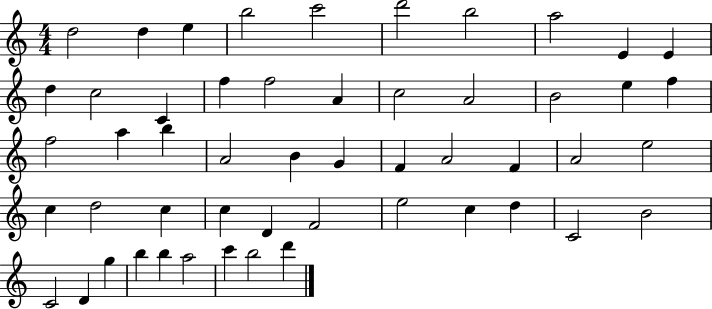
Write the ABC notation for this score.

X:1
T:
M:4/4
L:1/8
K:C
d4 d2 e2 | b4 c'4 | d'4 b4 | a4 E2 E2 |
d2 c4 C2 | f2 f4 A2 | c4 A4 | B4 e2 f2 |
f4 a2 b2 | A4 B2 G2 | F2 A4 F2 | A4 e4 |
c2 d4 c2 | c2 D2 F4 | e4 c2 d2 | C4 B4 |
C4 D2 g2 | b2 b2 a4 | c'2 b4 d'2 |]